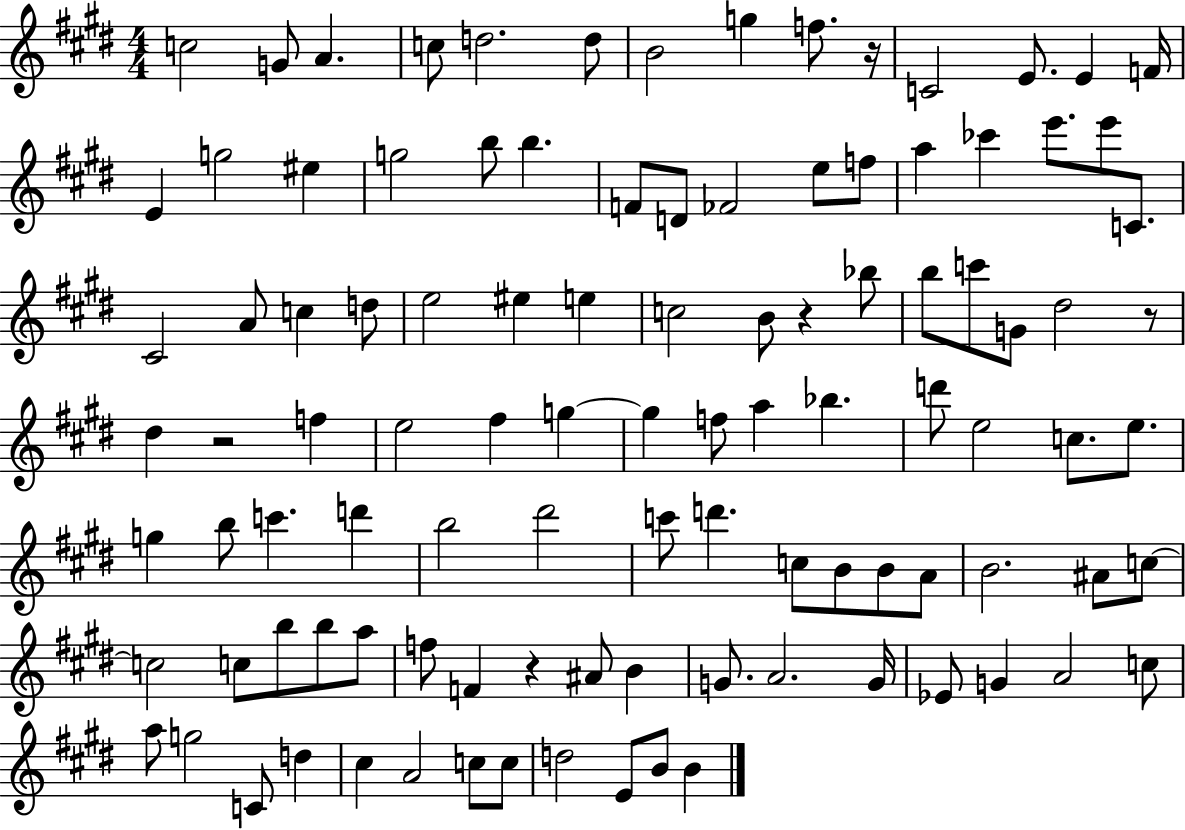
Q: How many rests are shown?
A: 5